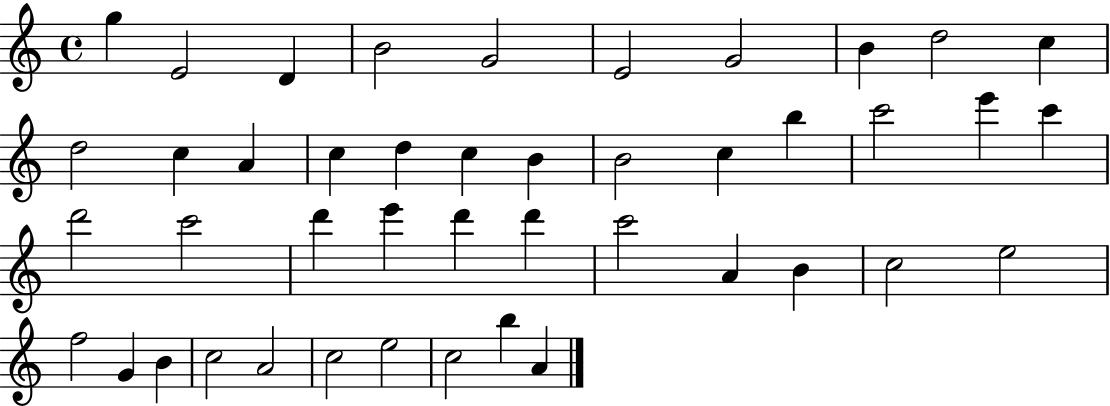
X:1
T:
M:C
L:1/8
K:C
g2 E4 D2 | B4 G4 | E4 G4 | B2 d4 c2 |
d4 c2 A2 | c2 d2 c2 B2 | B4 c2 b2 | c'4 e'2 c'2 |
d'4 c'4 | d'2 e'2 d'2 d'2 | c'4 A2 B2 | c4 e4 |
f4 G2 B2 | c4 A4 | c4 e4 | c4 b2 A2 |]